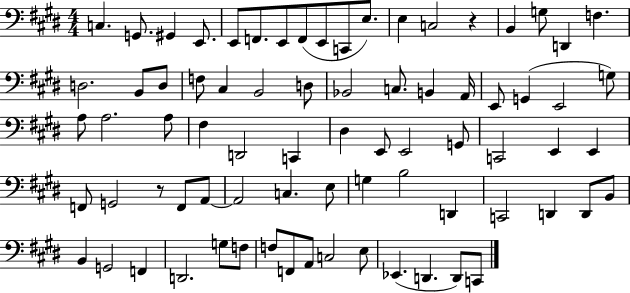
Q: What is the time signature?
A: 4/4